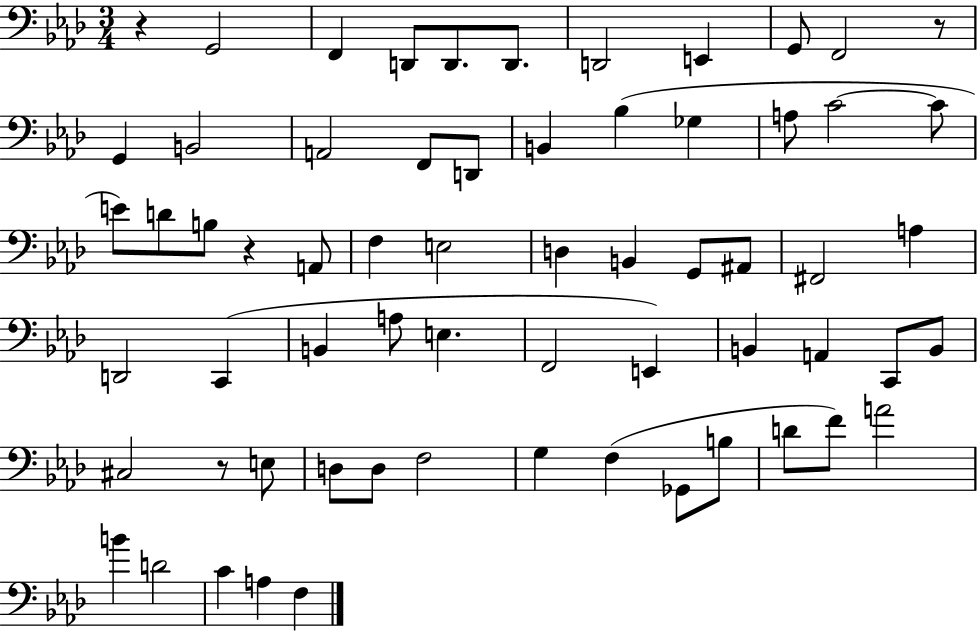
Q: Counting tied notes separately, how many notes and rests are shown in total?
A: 64